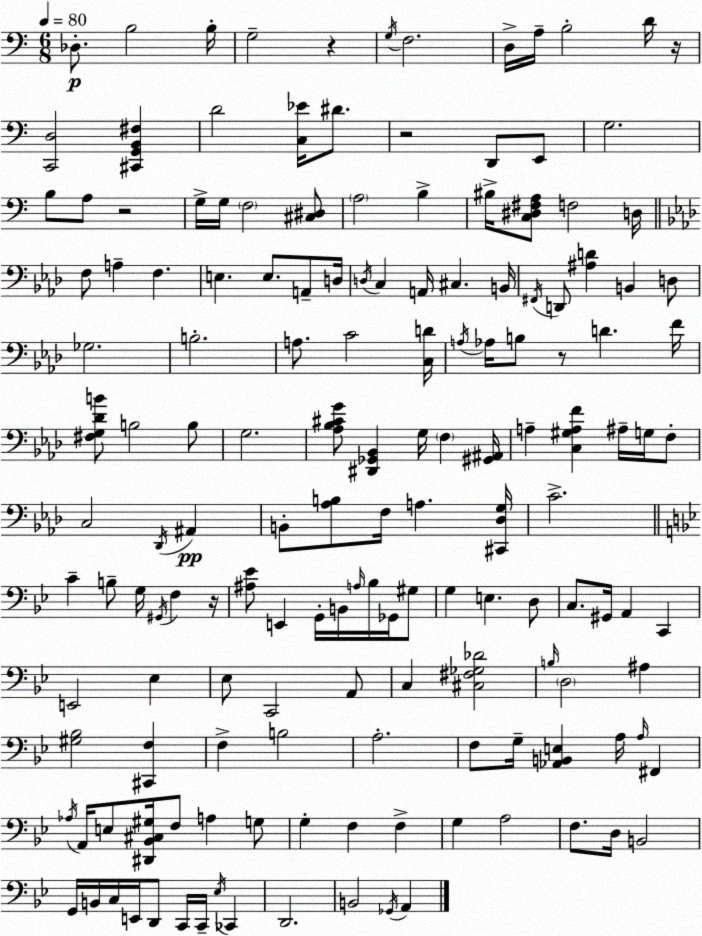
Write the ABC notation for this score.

X:1
T:
M:6/8
L:1/8
Q:1/4=80
K:C clef=bass
!p!._D,3/2 B,4 .B,/2 | !tenuto!G,4 z2 | {/G,/2} F,6 | !accent!D,/2 !tenuto!A,/2 .B,4 D/2 z/2 |
[C,,D,]4 [^C,,G,,B,,^F,]2 | D4 [C,_E]/2 ^D3/2 | z4 D,, E,, | G,6 |
B, A, z4 | !accent!G,/2 G,/2 F,4 [^C,^D,] | A,4 !accent!B,2 | !accent!^B,/2 [C,^D,^F,A,] =F,4 =D,/2 ||
K:Ab clef=bass
F, !tenuto!=A,2 F,3 | =E,3 =E,3/2 !tenuto!=A,, =D,/2 | {/=D,/2} C,2 =A,,/2 ^C,3 =B,,/2 | {/^F,,/2} =D,, [^A,=D]2 =B,,2 =D, |
_G,6 | .=B,6 | =A,3/2 C4 [C,=D]/2 | {/=A,/2} _A,/2 =B, z =D3 F/2 |
[^F,G,D=B] =B,4 =B, | G,6 | [A,B,^CG] [^D,,_G,,B,,]2 =G,/2 F,2 [^G,,^A,,]/2 | !tenuto!=A,2 [C,^G,=A,F]2 !tenuto!^A,/2 =G,/2 .F, |
C,4 {/D,,/2} !pp!^A,,2 | .=B,, [A,=B,] F,/2 =A,3 [^C,,D,G,]/2 | !accent!C6 ||
K:Gm clef=bass
!tenuto!C2 !tenuto!=B, G,/2 {/^G,,/2} F,2 z/2 | [^A,E] =E,,2 .G,,/2 =B,,/2 {=A,/2} _B,/2 _G,,/2 ^G, | G,2 =E,3 D, | C,3/2 ^G,,/2 A,,2 C,,2 |
=E,,4 _E,2 | E, C,,4 A,, | C,2 [^C,^F,_G,_D]4 | {=B,/2} D,4 ^A,2 |
[^G,B,]4 [^C,,F,]2 | !accent!F,2 =B,4 | .A,6 | F, !tenuto!G,/2 [_A,,=B,,=E,]2 =A,/2 {=A,/2} ^F,,2 |
{/_A,/2} =A,,/2 =E, [^D,,B,,^C,^G,]/2 F, =A,2 =G, | .G,2 F,2 !accent!F,2 | G,2 A,4 | F,3/2 D,/2 =B,,4 |
G,,/2 =B,,/2 C,/2 =E,,/2 D,, C,,/2 !tenuto!C,,/2 {/_E,/2} _C,,2 | D,,6 | =B,,4 {/_G,,/2} A,,2 |]